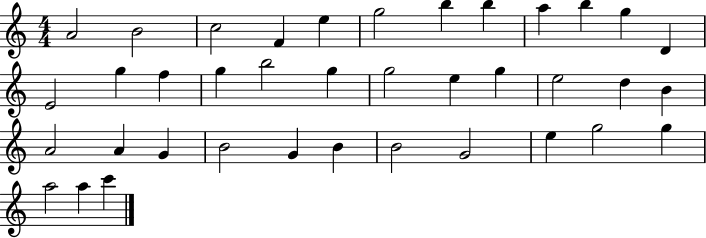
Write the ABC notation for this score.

X:1
T:
M:4/4
L:1/8
K:C
A4 B4 | c4 F2 e2 | g4 b2 b2 | a2 b2 g2 D2 |
E4 g2 f2 | g2 b4 g2 | g4 e2 g2 | e4 d2 B2 |
A4 A2 G2 | B4 G2 B2 | B4 G4 | e2 g4 g2 |
a4 a2 c'2 |]